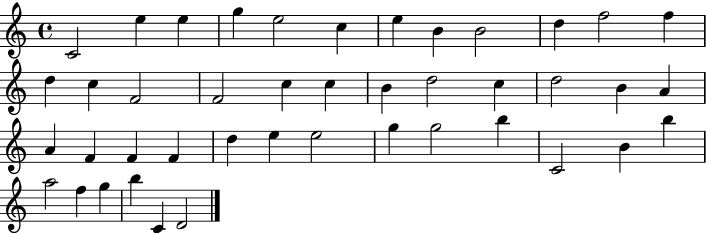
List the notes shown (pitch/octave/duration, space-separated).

C4/h E5/q E5/q G5/q E5/h C5/q E5/q B4/q B4/h D5/q F5/h F5/q D5/q C5/q F4/h F4/h C5/q C5/q B4/q D5/h C5/q D5/h B4/q A4/q A4/q F4/q F4/q F4/q D5/q E5/q E5/h G5/q G5/h B5/q C4/h B4/q B5/q A5/h F5/q G5/q B5/q C4/q D4/h